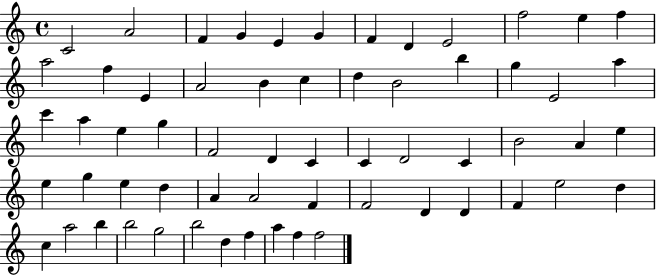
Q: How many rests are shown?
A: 0